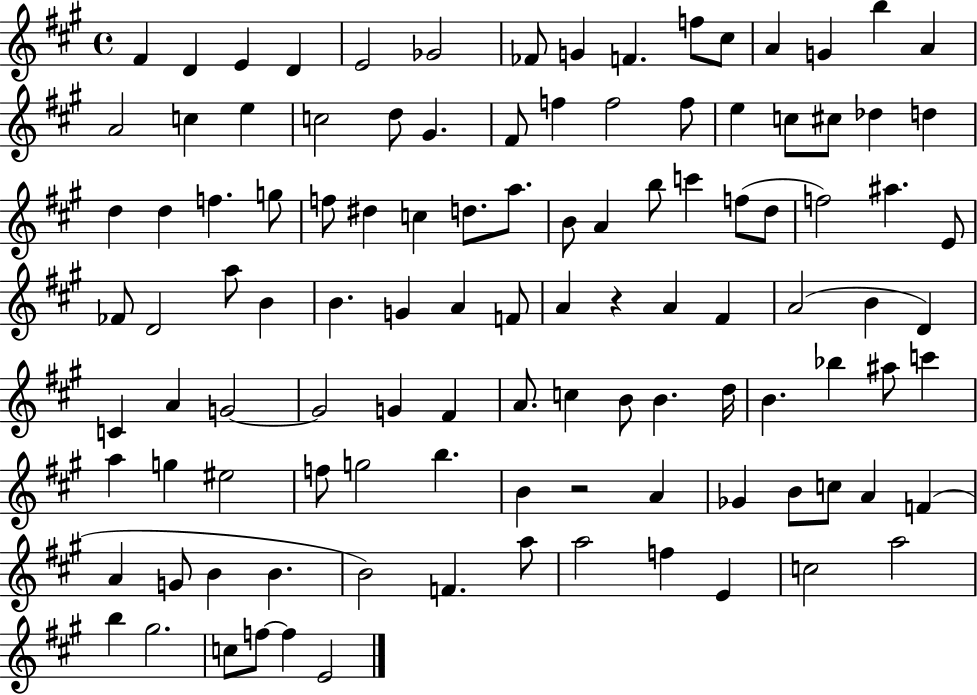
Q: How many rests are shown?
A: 2